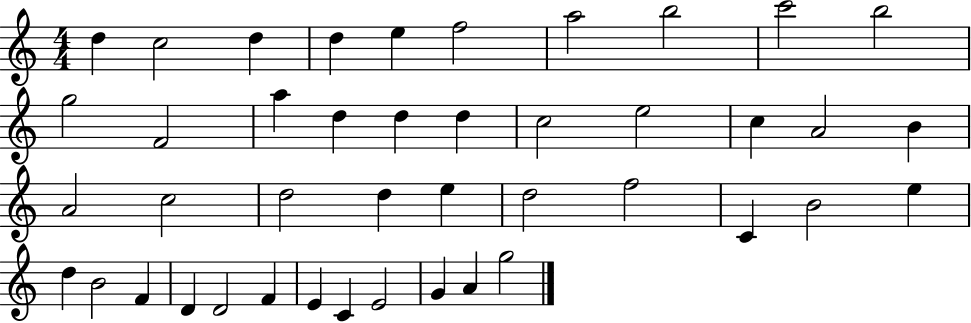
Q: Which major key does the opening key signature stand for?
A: C major